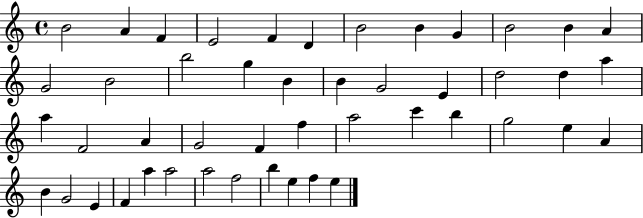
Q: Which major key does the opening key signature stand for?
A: C major